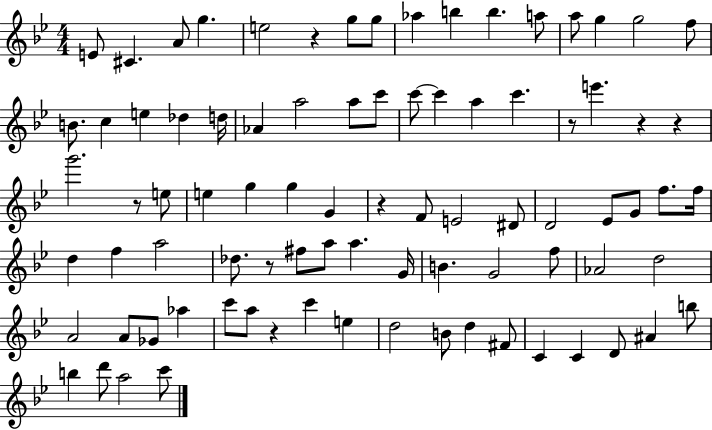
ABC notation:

X:1
T:
M:4/4
L:1/8
K:Bb
=E ^C3 A g3 | =e4 z2 g g | _a2 =b2 =b3 =a | a g2 g4 f |
=B3/2 c2 =e2 _d2 =d/2 | _A2 =a4 =a c' | c'- c'2 a2 c'3 | z =e'3 z2 z2 |
g'6 z =e | =e2 g2 g2 G2 | z2 F =E4 ^D | D4 E G f3/2 f/2 |
d2 f2 a4 | _d3/2 z ^f a a3 G/2 | =B3 G4 f | _A4 d4 |
A4 A _G _a2 | c' a z2 c'2 =e2 | d4 =B d2 ^F | C2 C2 D ^A2 =b |
=b2 d' a4 c' |]